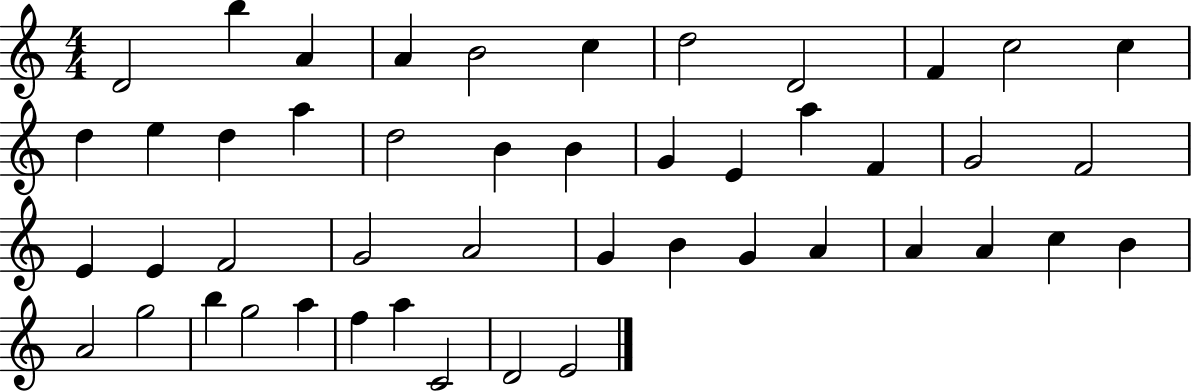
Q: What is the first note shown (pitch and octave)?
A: D4